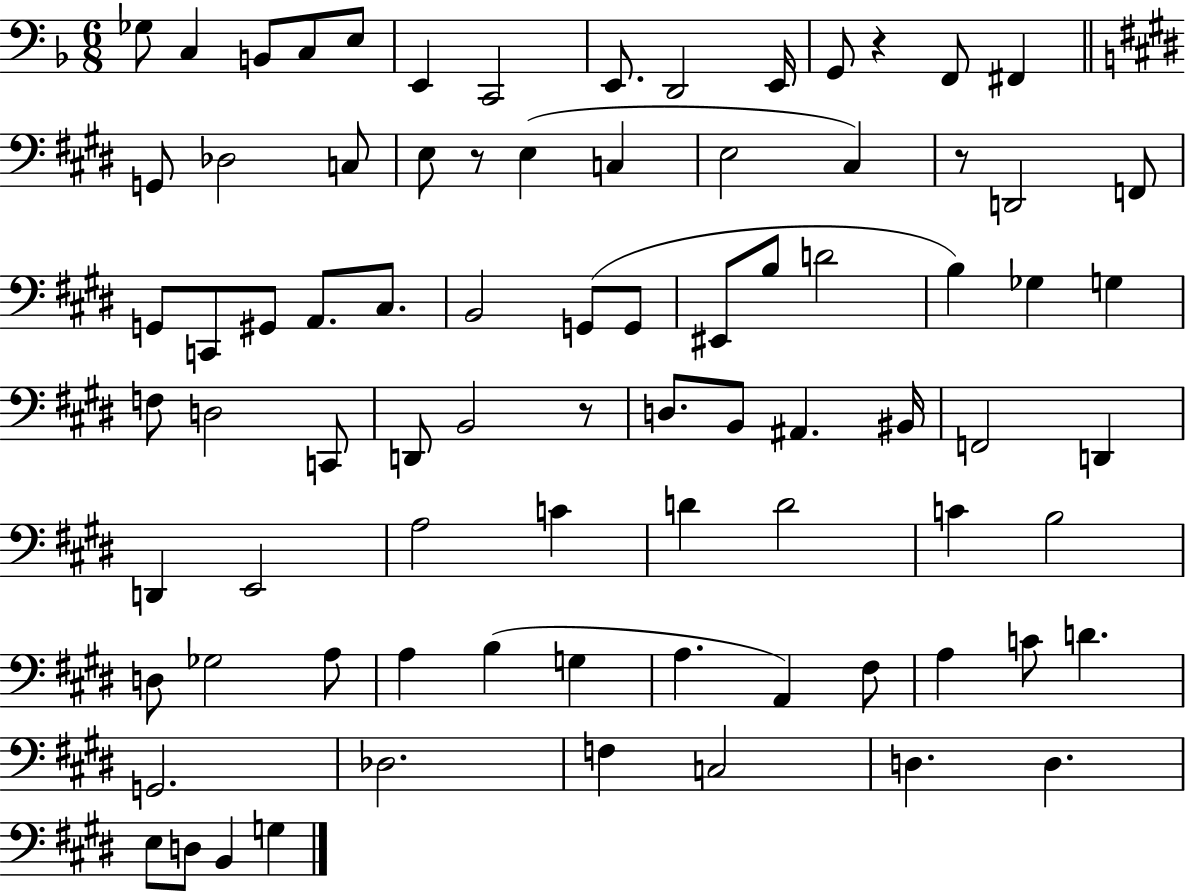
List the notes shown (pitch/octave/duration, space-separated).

Gb3/e C3/q B2/e C3/e E3/e E2/q C2/h E2/e. D2/h E2/s G2/e R/q F2/e F#2/q G2/e Db3/h C3/e E3/e R/e E3/q C3/q E3/h C#3/q R/e D2/h F2/e G2/e C2/e G#2/e A2/e. C#3/e. B2/h G2/e G2/e E#2/e B3/e D4/h B3/q Gb3/q G3/q F3/e D3/h C2/e D2/e B2/h R/e D3/e. B2/e A#2/q. B#2/s F2/h D2/q D2/q E2/h A3/h C4/q D4/q D4/h C4/q B3/h D3/e Gb3/h A3/e A3/q B3/q G3/q A3/q. A2/q F#3/e A3/q C4/e D4/q. G2/h. Db3/h. F3/q C3/h D3/q. D3/q. E3/e D3/e B2/q G3/q